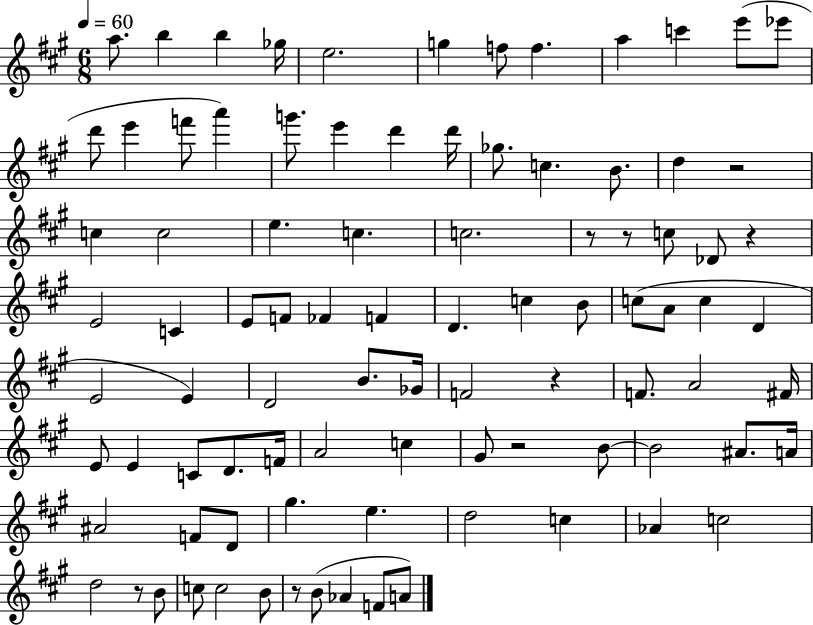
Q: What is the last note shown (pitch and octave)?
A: A4